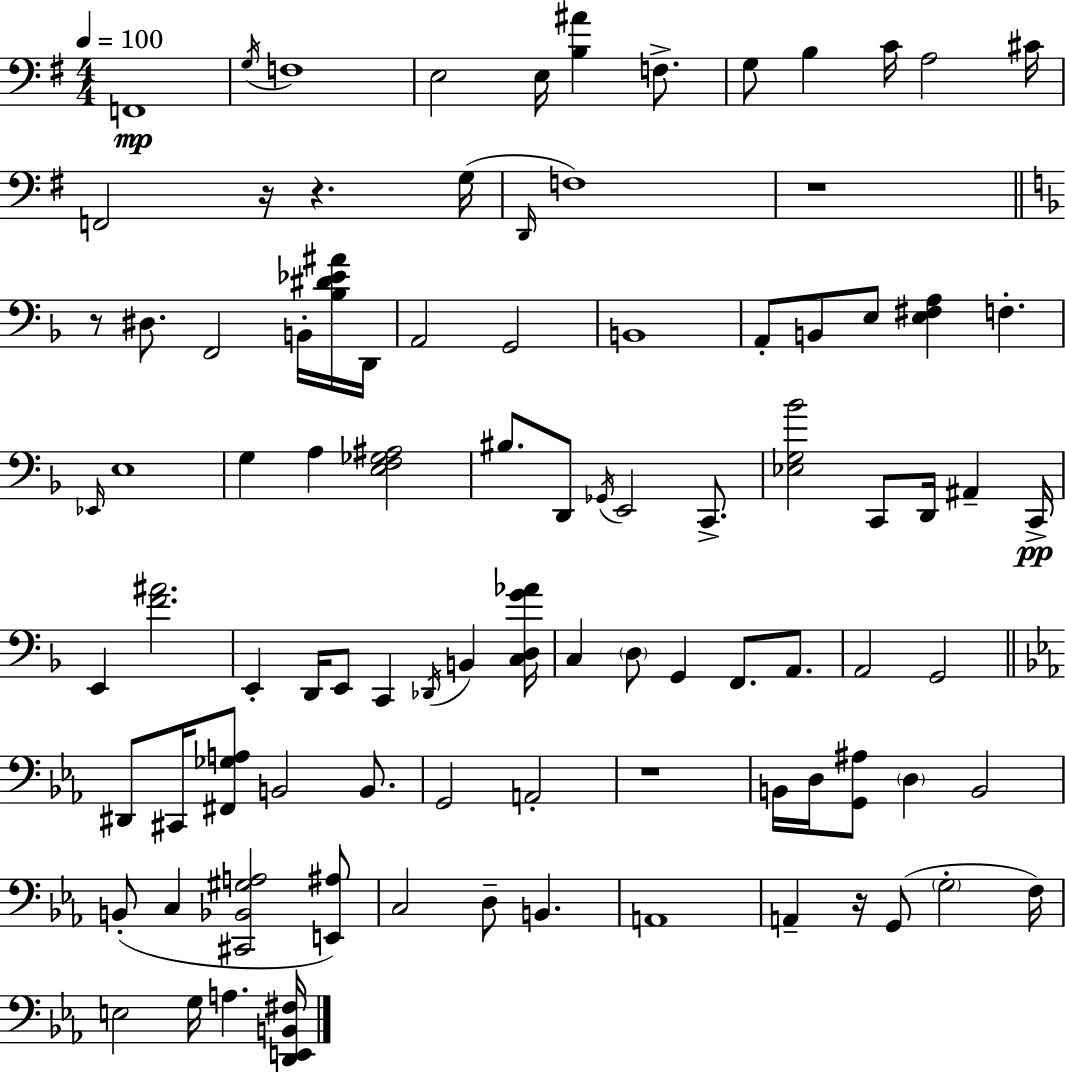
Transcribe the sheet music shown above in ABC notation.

X:1
T:
M:4/4
L:1/8
Q:1/4=100
K:G clef=bass
!mp!=F,,8 | {/G,/2} =F,8 | E,4 E,/2 [B,^A]2 !accent!=F,3/2 | G, B,2 C/2 A,4 ^C/2 |
=F,,4 z/2 z3 (G,/2 | {D,,/2} =F,8) | z8 ||
K:F clef=bass
z ^D,3/2 F,,4 .=B,,/2 [_B,^D_E^A]/2 =D,,/2 | A,,4 G,,4 | =B,,8 | .A,, =B,, E, [E,^F,A,]2 .=F,3 |
{_E,,/2} =E,8 | G,2 A,2 [E,F,_G,^A,]4 | ^B,3/2 D,, {/_G,,/2} E,,4 !accent!C,,3/2 | [_E,G,B]4 C,, D,,/2 !tenuto!^A,,2 !pp!!accent!C,,/2 |
E,,2 [F^A]6 | .E,,2 D,,/2 E,, C,,2 {/_D,,/2} =B,,2 [C,=D,G_A]/2 | C,2 D, G,,2 F,,3/2 A,,3/2 | A,,4 G,,4 ||
K:Cm clef=bass
^D,, ^C,,/2 [^F,,_G,=A,] =B,,4 =B,,3/2 | G,,4 .=A,,4 | z8 | =B,,/2 D,/2 [G,,^A,] D,2 =B,,4 |
(.=B,, C,2 [^C,,_B,,^G,=A,]4 [=E,,^A,]) | C,4 !tenuto!D, =B,,3 | =A,,8 | !tenuto!=A,,2 z/2 (G,, .G,4 F,/2) |
=E,4 G,/2 =A,3 [D,,=E,,=B,,^F,]/2 |]